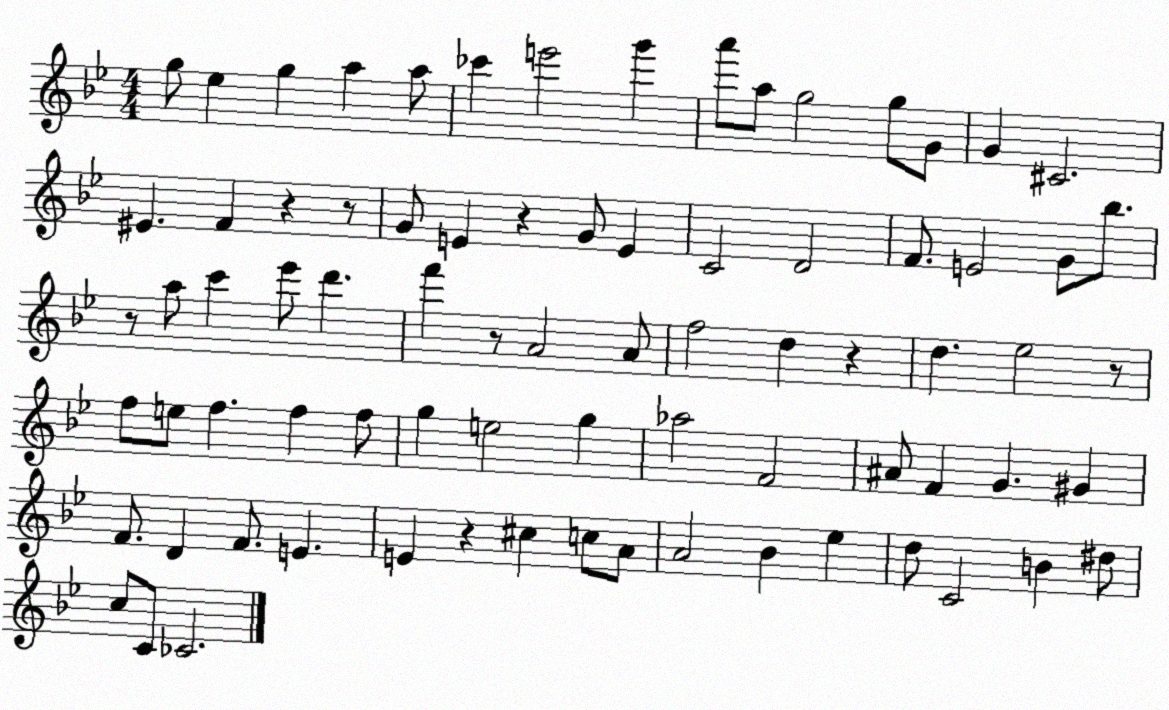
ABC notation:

X:1
T:
M:4/4
L:1/8
K:Bb
g e2 g2 a2 a | _c'2 =e'4 g'2 | a' a g4 g G | G2 ^C6 |
^E3 F2 z2 z | G =E2 z2 G =E2 | C4 D4 | F3/2 =E4 G b3/2 |
z a c'2 e' d'3 | f'2 z A4 A | f4 d2 z2 | d3 e4 z |
f =e f3 f2 f | g2 =e4 g2 | _a4 F4 | ^A F2 G3 ^G2 |
F3/2 D2 F3/2 =E3 | =E2 z2 ^c2 =c A | A4 B2 e2 | d C4 =B2 ^d |
c C _C6 |]